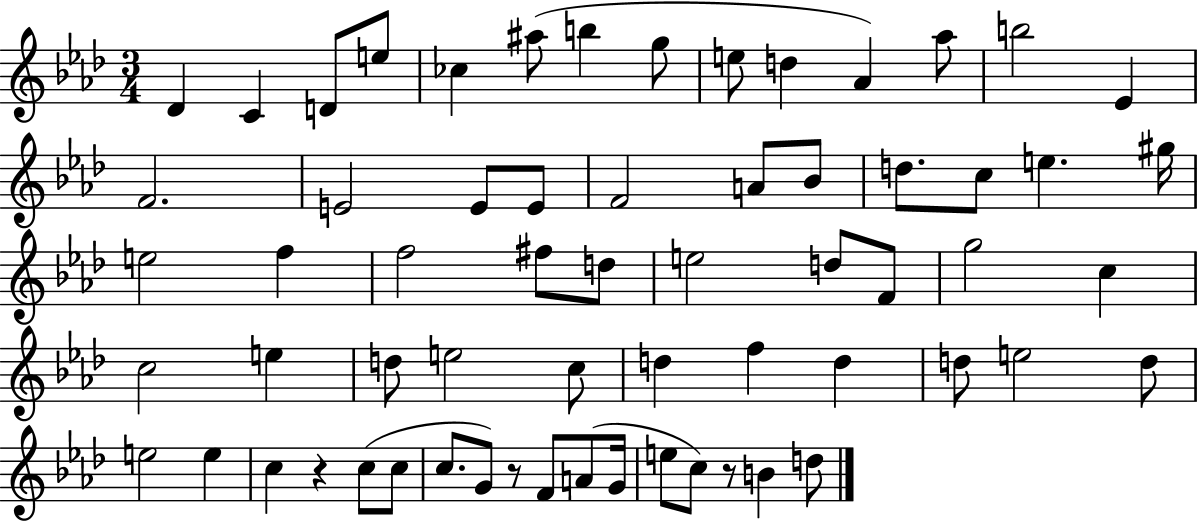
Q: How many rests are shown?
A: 3